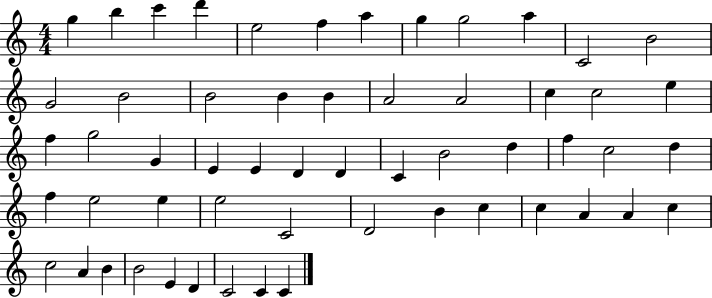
G5/q B5/q C6/q D6/q E5/h F5/q A5/q G5/q G5/h A5/q C4/h B4/h G4/h B4/h B4/h B4/q B4/q A4/h A4/h C5/q C5/h E5/q F5/q G5/h G4/q E4/q E4/q D4/q D4/q C4/q B4/h D5/q F5/q C5/h D5/q F5/q E5/h E5/q E5/h C4/h D4/h B4/q C5/q C5/q A4/q A4/q C5/q C5/h A4/q B4/q B4/h E4/q D4/q C4/h C4/q C4/q